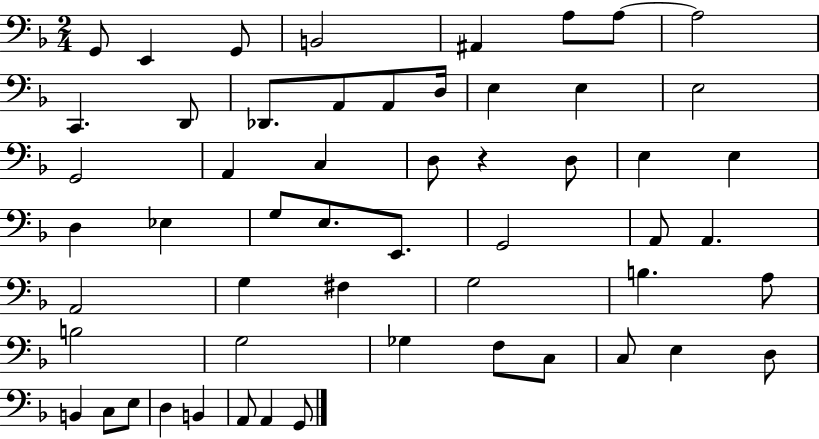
X:1
T:
M:2/4
L:1/8
K:F clef=bass
G,, E,,2 G,, | =B,,4 | ^A,,2 =A, =A,- | A,4 |
C,,3 D,, | _D,,3/2 A,, A,, =D,/2 | E,2 E,2 | E,4 |
G,,4 | A,,2 C,2 | D, z2 D, | E,2 E,2 |
D,2 _E,2 | G, E,3/2 E,,3/2 | G,,4 | A,, A,,3 |
A,,4 | G,2 ^F,2 | G,4 | =B,3 A, |
=B,4 | G,4 | _G,2 F, C, | C, E,2 D, |
=B,,2 C, E, | D,2 =B,,2 | A,, A,,2 G,, |]